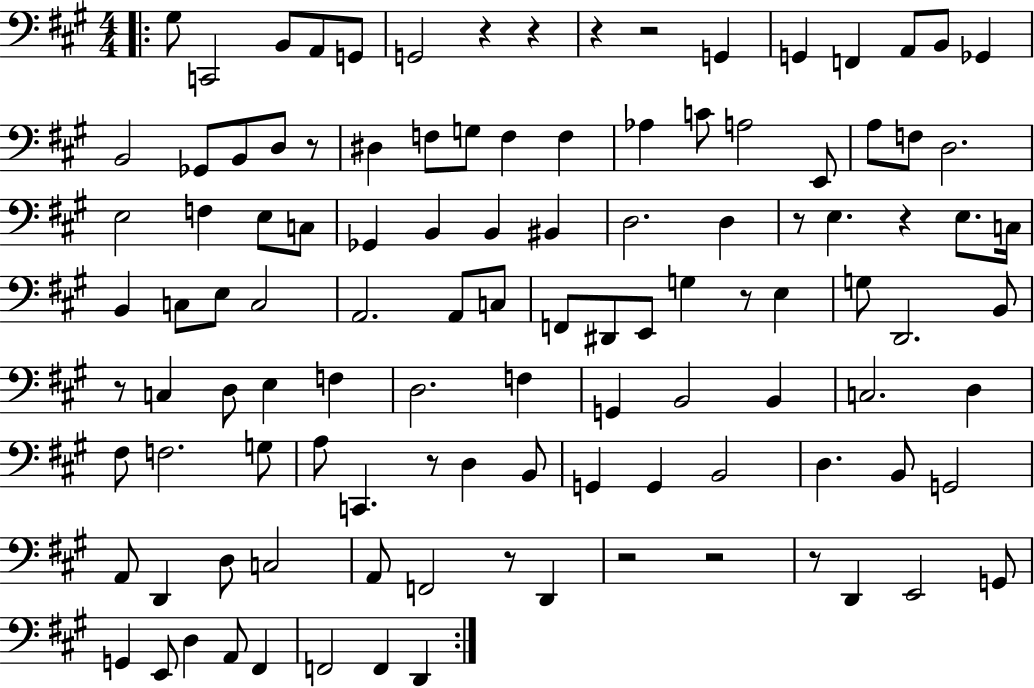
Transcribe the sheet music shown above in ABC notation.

X:1
T:
M:4/4
L:1/8
K:A clef=bass
|: G, =C,,4 B,, A,, =G,, | =G,,4 z2 z2 | z2 z4 =G,,2 | =G,,2 =F,,2 A,, B,, _G,,2 |
B,,4 _G,, B,, D, z | ^D,2 =F, =G, =F,2 =F,2 | _A,2 =C =A,4 E,, | A, =F, D,6 |
E,4 =F,2 E, =C, | _G,,2 B,,2 B,,2 ^B,,2 | D,6 D,2 | z E,3 z2 E,3/2 =C,/2 |
B,,2 =C, E, =C,4 | A,,6 A,, =C, | =F,, ^D,, E,, =G,2 z E,2 | =G, D,,6 B,, |
z =C,2 D, E,2 =F,2 | D,6 =F,2 | =G,,2 B,,4 B,,2 | =C,6 D,2 |
F, =F,6 =G, | A, =C,,3 z D,2 B,, | =G,,2 =G,,2 B,,4 | D,3 B,, =G,,4 |
A,, D,,2 D, =C,4 | A,, =F,,4 z D,,2 | z4 z4 | z D,,2 E,,4 =G,, |
=G,,2 E,, D,2 A,, F,,2 | =F,,4 =F,,2 D,,2 :|